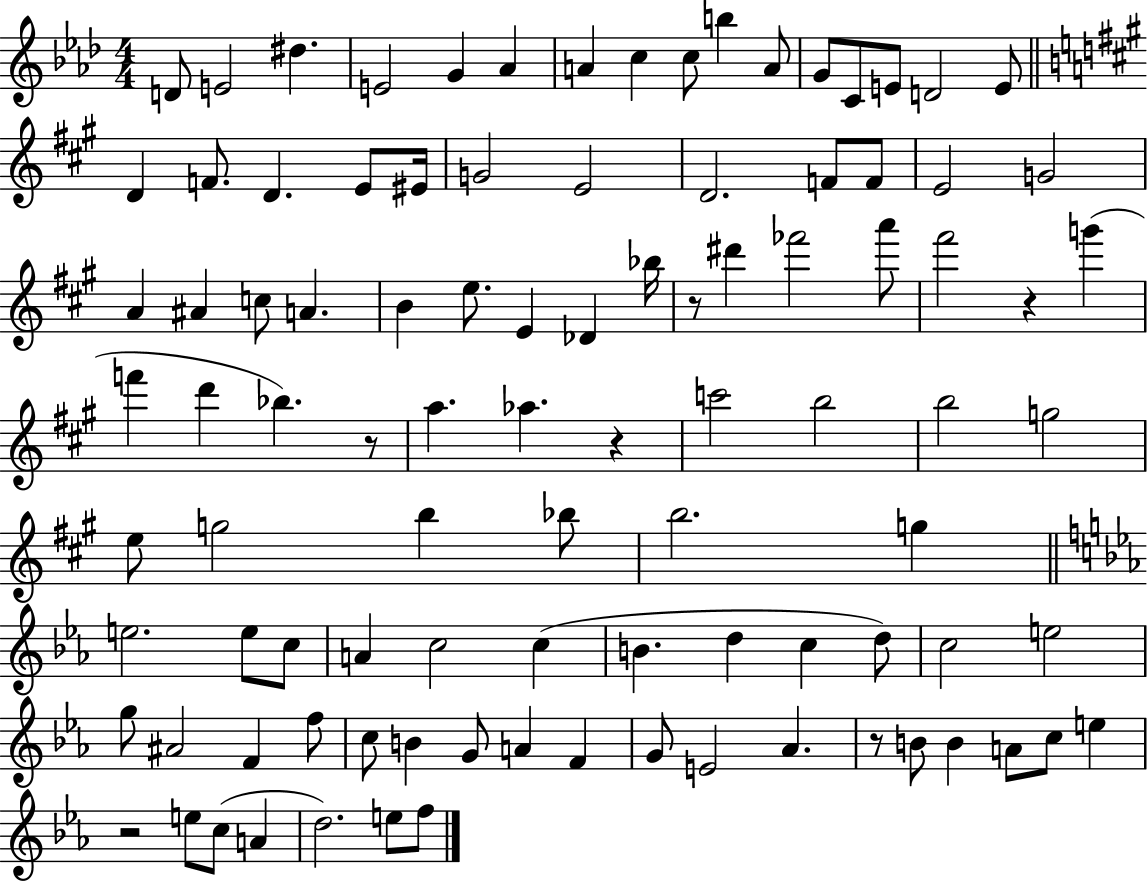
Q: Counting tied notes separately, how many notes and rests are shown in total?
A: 98